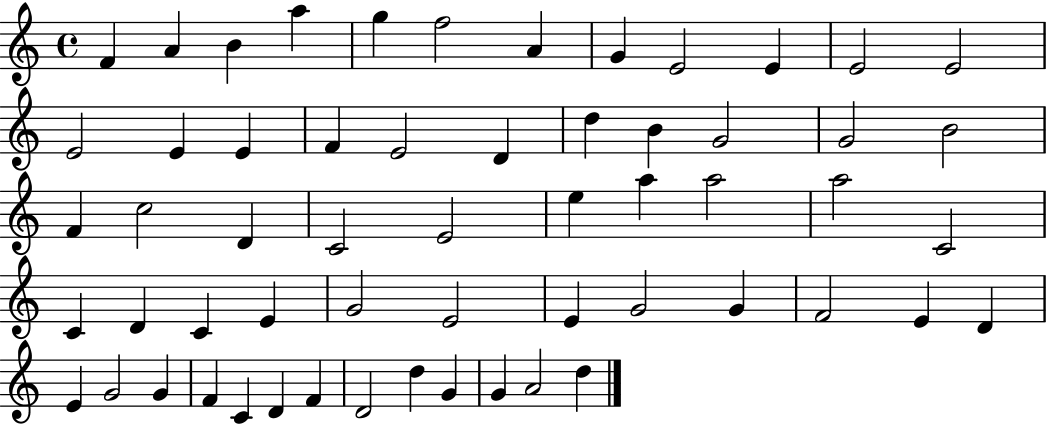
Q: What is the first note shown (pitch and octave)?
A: F4